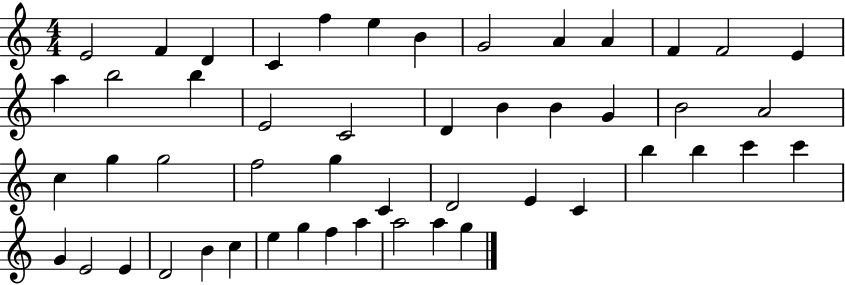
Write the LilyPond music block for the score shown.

{
  \clef treble
  \numericTimeSignature
  \time 4/4
  \key c \major
  e'2 f'4 d'4 | c'4 f''4 e''4 b'4 | g'2 a'4 a'4 | f'4 f'2 e'4 | \break a''4 b''2 b''4 | e'2 c'2 | d'4 b'4 b'4 g'4 | b'2 a'2 | \break c''4 g''4 g''2 | f''2 g''4 c'4 | d'2 e'4 c'4 | b''4 b''4 c'''4 c'''4 | \break g'4 e'2 e'4 | d'2 b'4 c''4 | e''4 g''4 f''4 a''4 | a''2 a''4 g''4 | \break \bar "|."
}